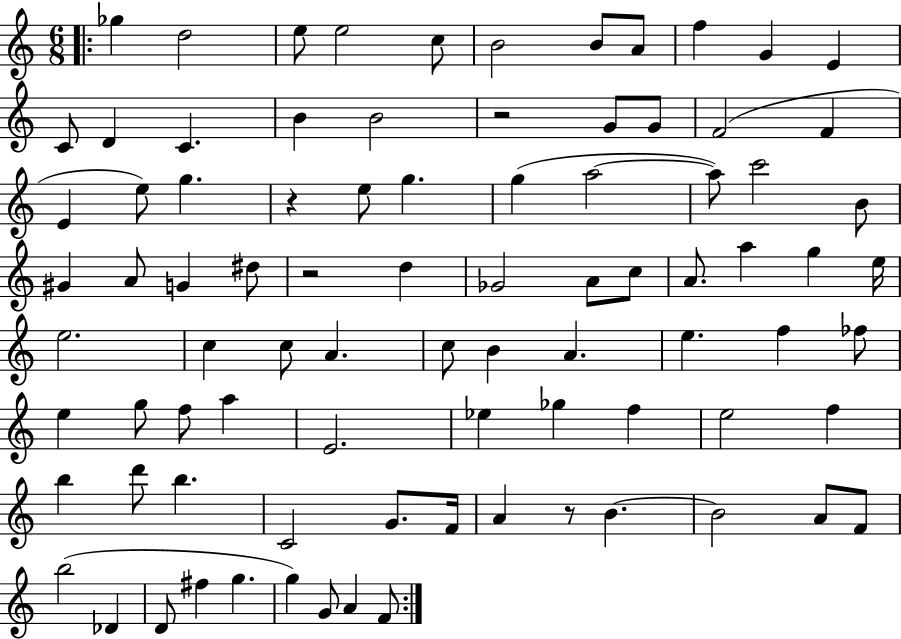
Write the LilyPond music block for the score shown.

{
  \clef treble
  \numericTimeSignature
  \time 6/8
  \key c \major
  \repeat volta 2 { \bar ".|:" ges''4 d''2 | e''8 e''2 c''8 | b'2 b'8 a'8 | f''4 g'4 e'4 | \break c'8 d'4 c'4. | b'4 b'2 | r2 g'8 g'8 | f'2( f'4 | \break e'4 e''8) g''4. | r4 e''8 g''4. | g''4( a''2~ | a''8) c'''2 b'8 | \break gis'4 a'8 g'4 dis''8 | r2 d''4 | ges'2 a'8 c''8 | a'8. a''4 g''4 e''16 | \break e''2. | c''4 c''8 a'4. | c''8 b'4 a'4. | e''4. f''4 fes''8 | \break e''4 g''8 f''8 a''4 | e'2. | ees''4 ges''4 f''4 | e''2 f''4 | \break b''4 d'''8 b''4. | c'2 g'8. f'16 | a'4 r8 b'4.~ | b'2 a'8 f'8 | \break b''2( des'4 | d'8 fis''4 g''4. | g''4) g'8 a'4 f'8 | }
}